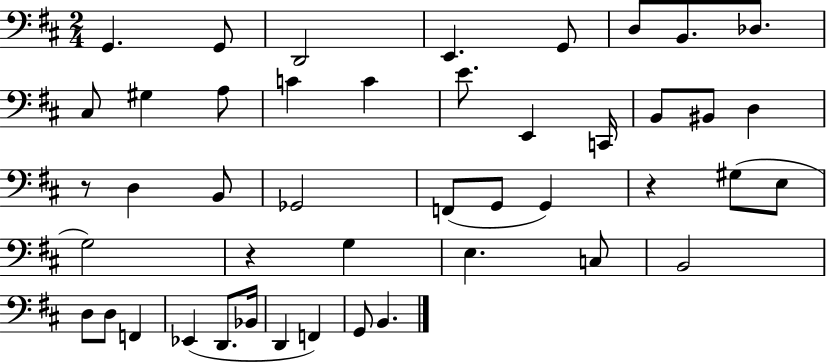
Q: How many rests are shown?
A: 3